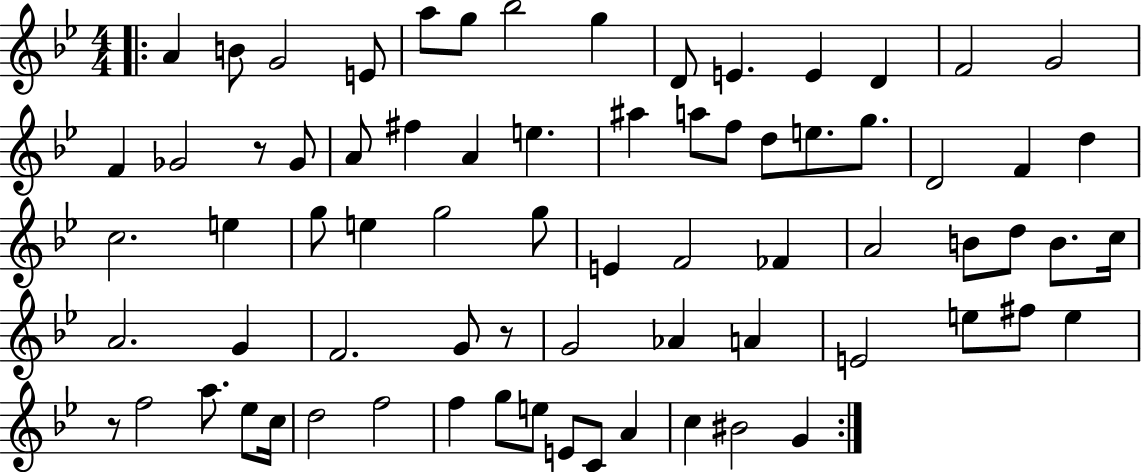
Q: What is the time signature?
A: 4/4